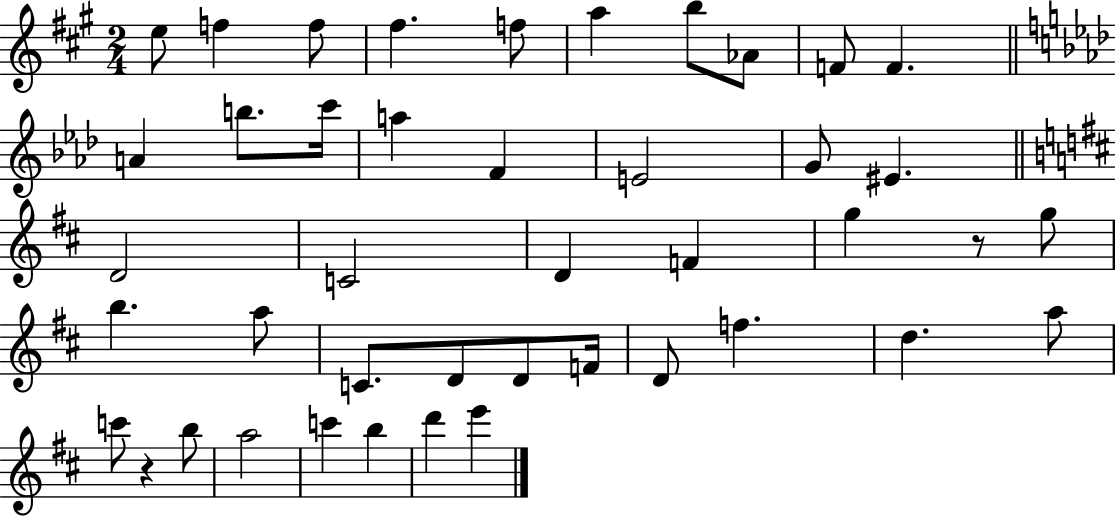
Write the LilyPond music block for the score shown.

{
  \clef treble
  \numericTimeSignature
  \time 2/4
  \key a \major
  e''8 f''4 f''8 | fis''4. f''8 | a''4 b''8 aes'8 | f'8 f'4. | \break \bar "||" \break \key aes \major a'4 b''8. c'''16 | a''4 f'4 | e'2 | g'8 eis'4. | \break \bar "||" \break \key d \major d'2 | c'2 | d'4 f'4 | g''4 r8 g''8 | \break b''4. a''8 | c'8. d'8 d'8 f'16 | d'8 f''4. | d''4. a''8 | \break c'''8 r4 b''8 | a''2 | c'''4 b''4 | d'''4 e'''4 | \break \bar "|."
}